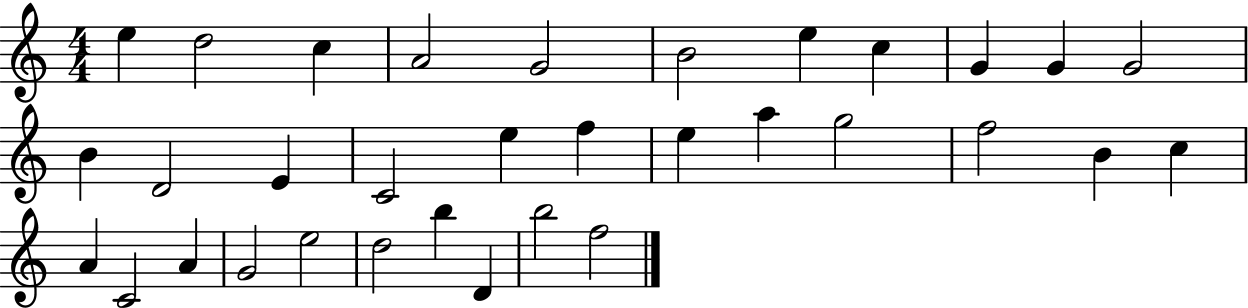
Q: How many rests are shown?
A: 0